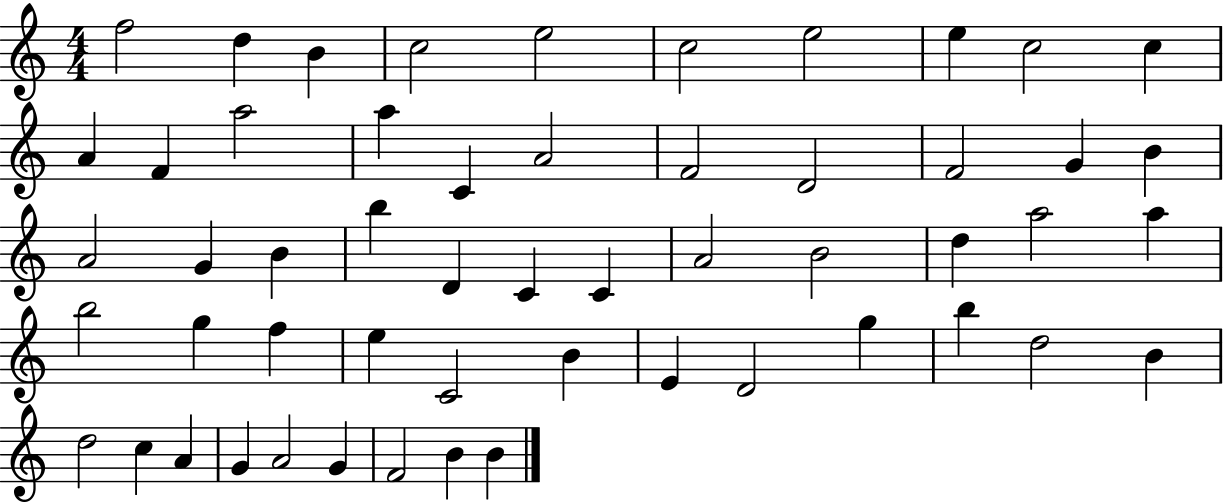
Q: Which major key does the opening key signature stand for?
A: C major